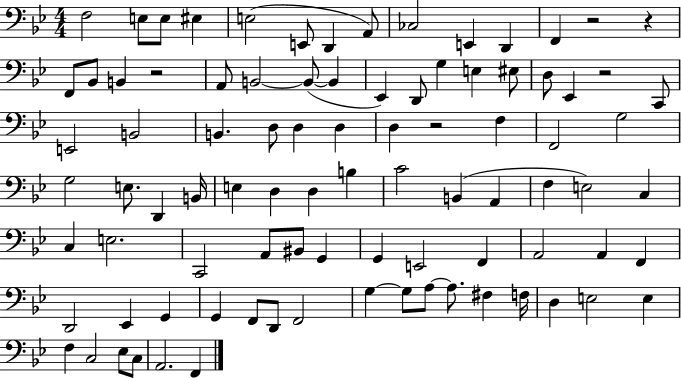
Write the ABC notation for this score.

X:1
T:
M:4/4
L:1/8
K:Bb clef=bass
F,4 =E, =E, ^E,2 | (=E,4 =E,, D,,2 A,,) | _C,4 =E,,2 D,,2 | F,,2 z4 z2 |
F,, B,, =B,,2 z4 | A,, =B,,4- (=B,,- =B,,2 | E,,2) D,, G,2 =E,2 ^E, | D, E,,2 z4 C,, |
=E,,4 =B,,4 | =B,,3 D, D,2 D,2 | D,2 z4 F,2 | F,,4 G,4 |
G,4 =E,3/2 D,,2 =B,,/2 | =E,2 D,2 D,2 =B,2 | C4 (=B,,2 A,,2 | F,2 =E,4) C,2 |
C,2 =E,6 | C,,4 A,, ^B,, G,,2 | G,,2 =E,,4 F,,2 | A,,4 A,,2 F,,2 |
D,,4 E,,2 G,,2 | G,,2 F,, D,, F,,4 | G,2- G, A,- A,3/2 ^F,2 =F,/2 | D,2 =E,4 =E,2 |
F,2 C,4 E, C, | A,,6 F,,2 |]